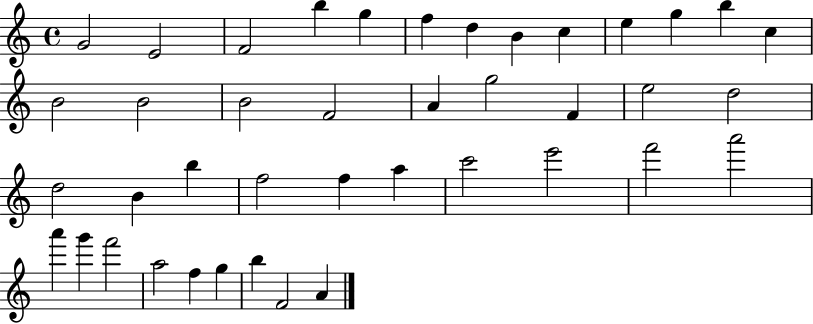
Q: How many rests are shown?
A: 0